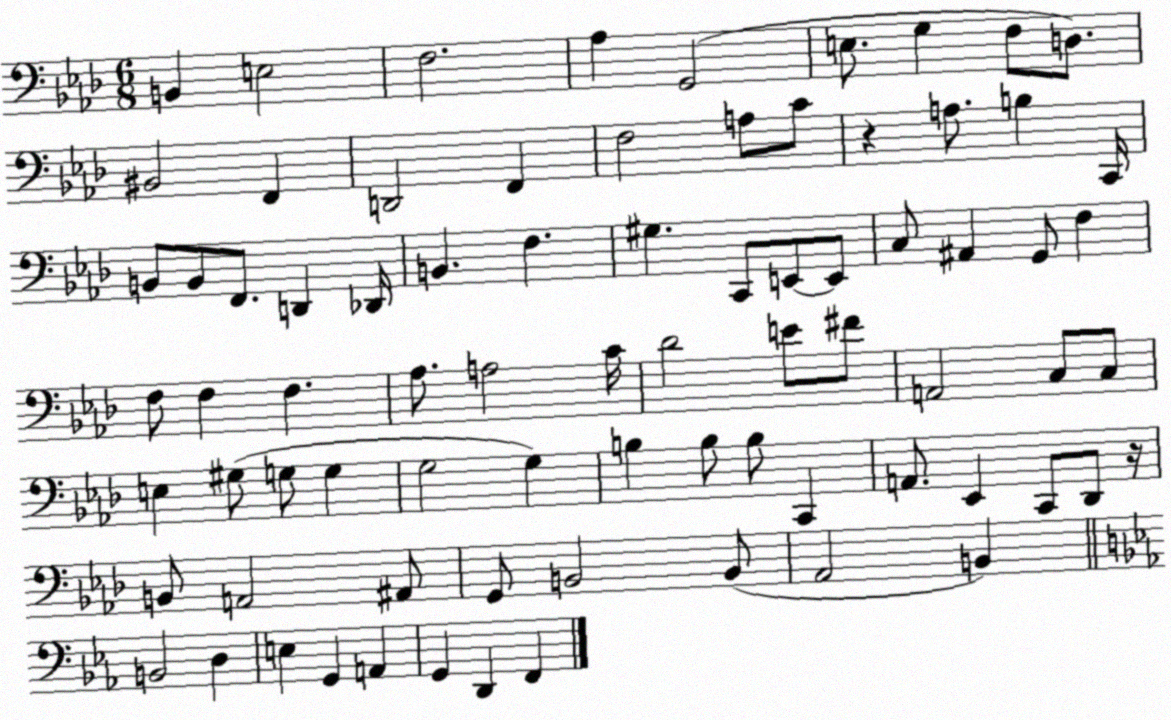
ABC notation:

X:1
T:
M:6/8
L:1/8
K:Ab clef=bass
=B,,2 =E,4 | F,6 | A,2 (G,,4 | =E,3/2 G,2 F, =D,3/2) |
^B,,4 F,,2 | =D,,4 F,,2 | F,4 =A, C | z2 =A,3/2 =B,2 C,,/2 |
=B,, =B,, F,,3/2 =D,,2 _D,,/2 | =B,,3 F,3 | ^G,3 C,, =E,,- =E,, | C, ^A,,2 G,, F,2 |
F, F,2 F,3 | A,3/2 =A,4 C/2 | D4 =E ^F | =A,,4 C, C, |
=E,2 (^G, =G, =G,2 | G,4 G,2) | =B,2 =B, =B, C,,2 | =A,,3/2 E,,2 C,, D,, z/2 |
=B,, =A,,4 ^A,, | G,, =B,,4 (=B,, | A,,4 =B,,2) ||
K:Eb clef=bass
=B,,4 D,2 | =E,2 G,,2 =A,,2 | G,,2 D,,2 F,,2 |]